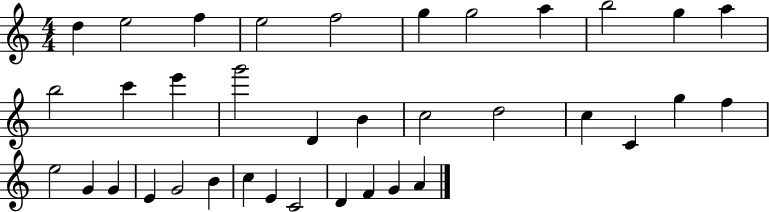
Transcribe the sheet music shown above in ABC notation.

X:1
T:
M:4/4
L:1/8
K:C
d2 e4 f2 | e4 f4 | g2 g4 a2 | b4 g2 a2 |
b4 c'2 e'2 | g'4 D2 B2 | c4 d4 | c2 C2 g2 f2 |
e4 G2 G2 | E2 G4 B2 | c2 E2 C4 | D2 F2 G2 A2 |]